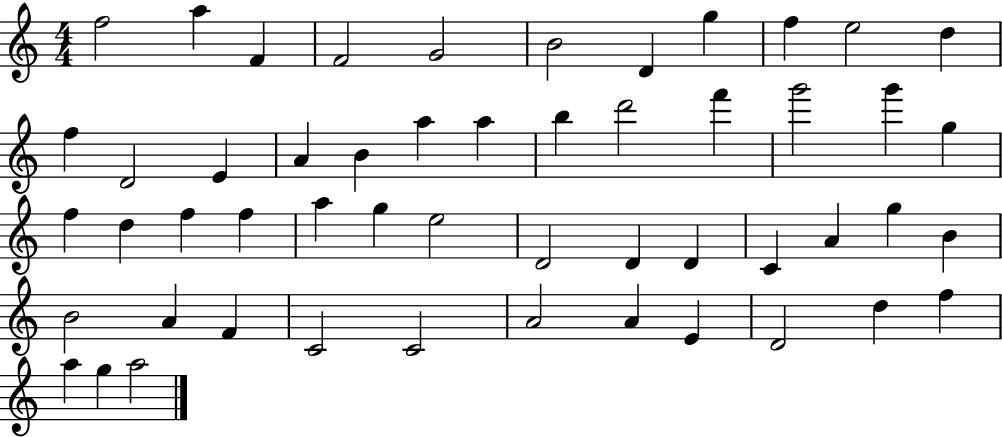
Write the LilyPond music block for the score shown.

{
  \clef treble
  \numericTimeSignature
  \time 4/4
  \key c \major
  f''2 a''4 f'4 | f'2 g'2 | b'2 d'4 g''4 | f''4 e''2 d''4 | \break f''4 d'2 e'4 | a'4 b'4 a''4 a''4 | b''4 d'''2 f'''4 | g'''2 g'''4 g''4 | \break f''4 d''4 f''4 f''4 | a''4 g''4 e''2 | d'2 d'4 d'4 | c'4 a'4 g''4 b'4 | \break b'2 a'4 f'4 | c'2 c'2 | a'2 a'4 e'4 | d'2 d''4 f''4 | \break a''4 g''4 a''2 | \bar "|."
}